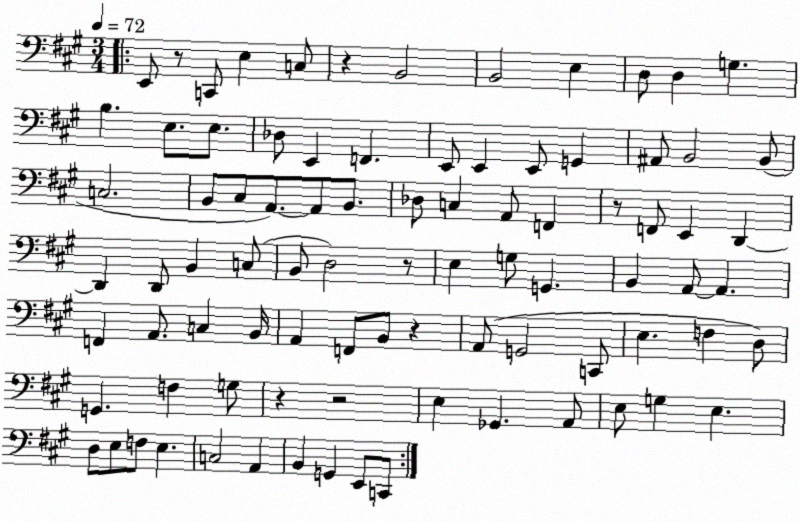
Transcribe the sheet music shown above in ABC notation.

X:1
T:
M:3/4
L:1/8
Q:1/4=72
K:A clef=bass
|: E,, z =C,, E,2 =C, | z2 B,,4 | B,,4 E,2 | D, D,2 =G,3 |
B,3 E,3/2 E,3/2 | _D, E,,2 =F,,3 | E,, E,,2 E,, =G,,2 | ^A,, B,,4 (B,, |
=C,6 | B,, C, A,,3/2-) A,, B,,3/2 | _D, =C,2 A,, =F,,2 | z =F,, E,,2 D,,2- |
D,,2 D,, B,,2 (=C, | B,, D,4) z | E,2 =G, =G,,3 | B,,2 A,,- A,,3 |
=F,,2 A,,3/2 =C,2 B,,/2 | A,,2 =F,, B,, z2 | (A,, =G,,4 =C,, | E,3 =F,2 D,) |
=G,,3 =F,2 =G, | z2 z4 | E,2 _G,,3 A,, | E, =G,2 E,3 |
D, E, =F, E,3 | =C,4 A,,2 | B,,2 =G,,2 E,, =C,, :|